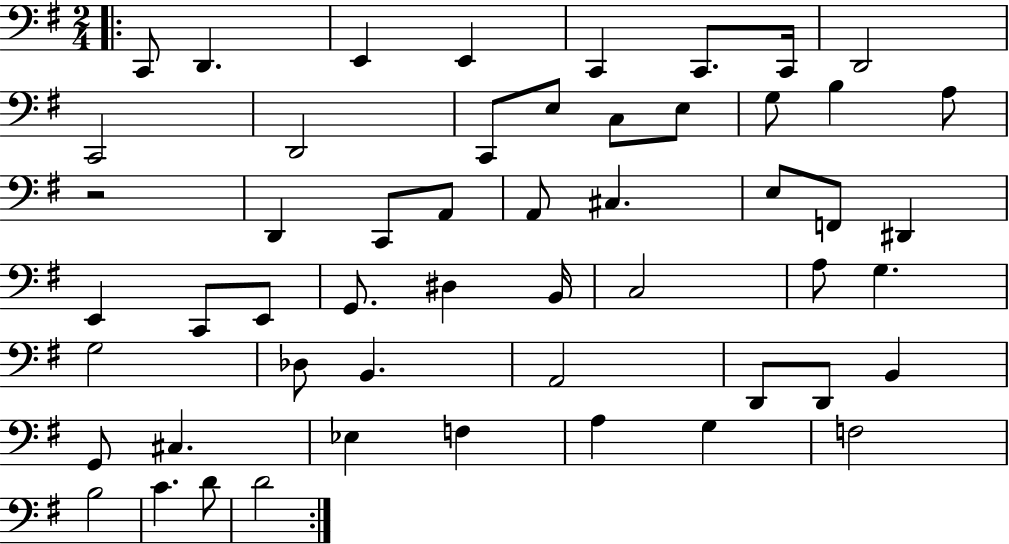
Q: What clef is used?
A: bass